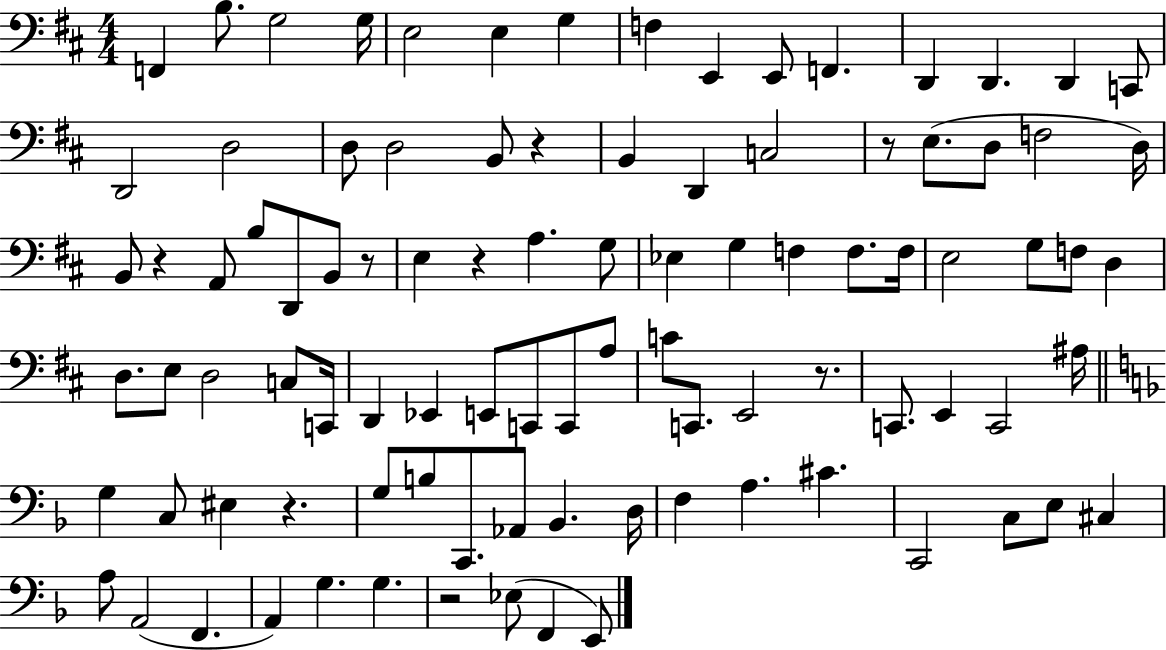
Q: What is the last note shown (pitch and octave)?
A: E2